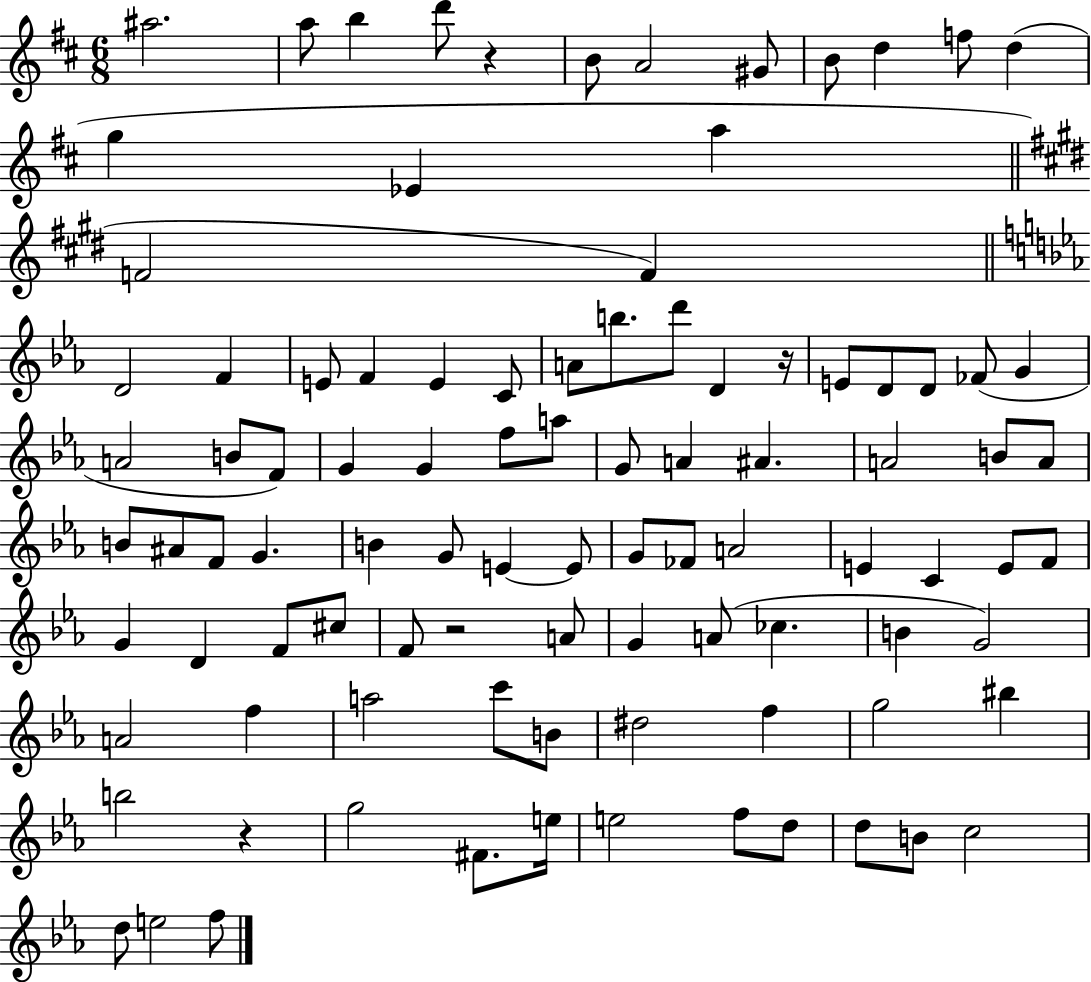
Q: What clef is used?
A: treble